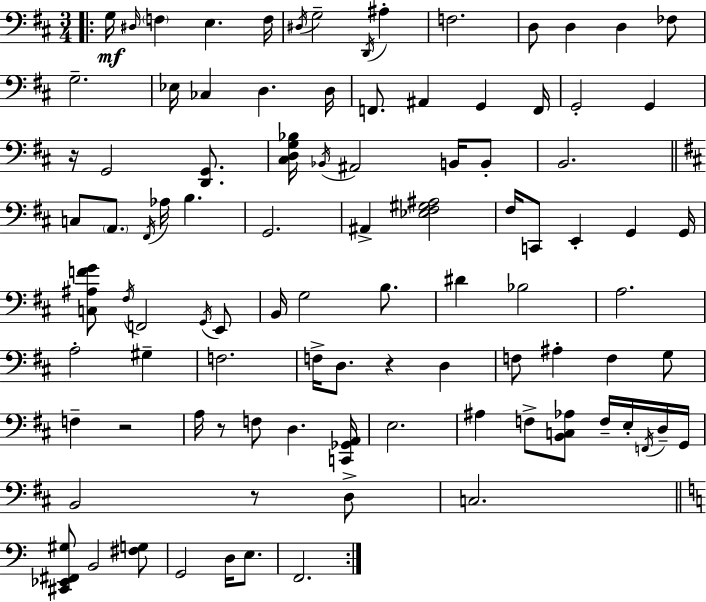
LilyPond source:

{
  \clef bass
  \numericTimeSignature
  \time 3/4
  \key d \major
  \repeat volta 2 { \bar ".|:" g16\mf \grace { dis16 } \parenthesize f4 e4. f16 | \acciaccatura { dis16 } g2-- \acciaccatura { d,16 } ais4-. | f2. | d8 d4 d4 fes8 | \break g2.-- | ees16 ces4 d4. d16 | f,8. ais,4 g,4 f,16 | g,2-. g,4 | \break r16 g,2 <d, g,>8. | <cis d g bes>16 \acciaccatura { bes,16 } ais,2 b,16 b,8-. | b,2. | \bar "||" \break \key d \major c8 \parenthesize a,8. \acciaccatura { fis,16 } aes16 b4. | g,2. | ais,4-> <ees fis gis ais>2 | fis16 c,8 e,4-. g,4 g,16 | \break <c ais f' g'>8 \acciaccatura { fis16 } f,2 \acciaccatura { g,16 } e,8 | b,16 g2 b8. | dis'4 bes2 | a2. | \break a2-. gis4-- | f2. | f16-> d8. r4 d4 | f8 ais4-. f4 g8 | \break f4-- r2 | a16 r8 f8 d4. <c, ges, a,>16 | e2. | ais4 f8-> <b, c aes>8 f16-- e16-. \acciaccatura { f,16 } d16-- g,16 | \break b,2 r8 d8-> | c2. | \bar "||" \break \key c \major <cis, ees, fis, gis>8 b,2 <fis g>8 | g,2 d16 e8. | f,2. | }
}